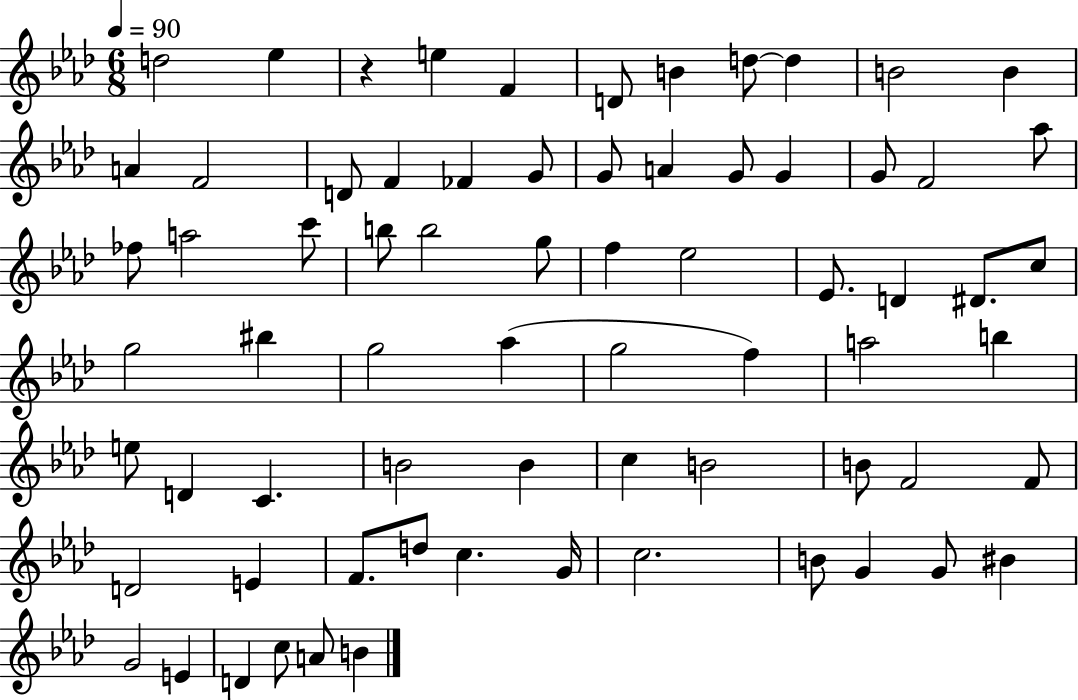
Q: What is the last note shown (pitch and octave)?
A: B4